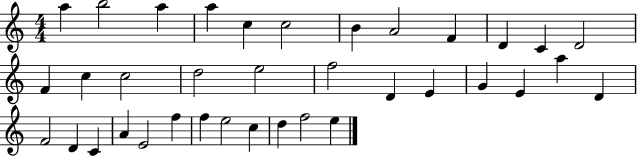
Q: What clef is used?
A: treble